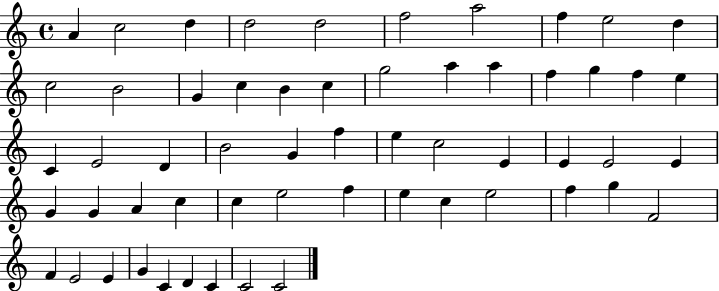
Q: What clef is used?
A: treble